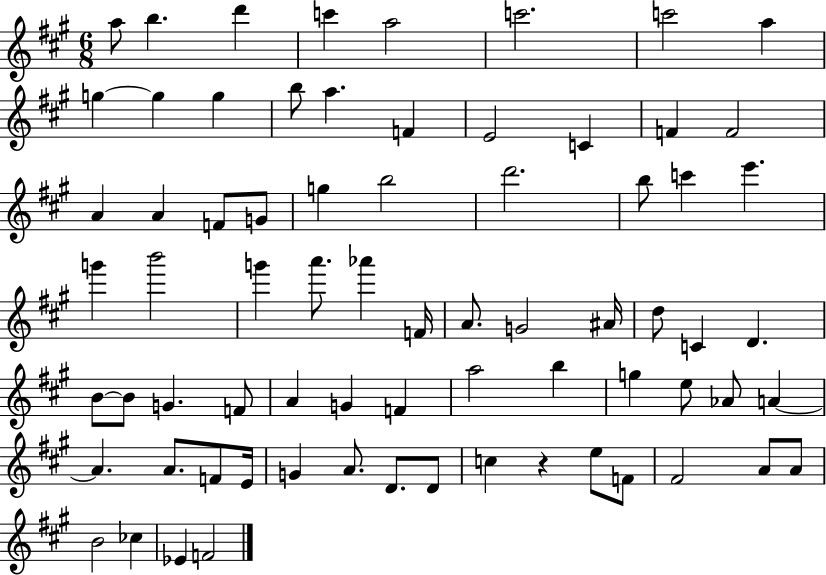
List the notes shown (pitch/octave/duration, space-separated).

A5/e B5/q. D6/q C6/q A5/h C6/h. C6/h A5/q G5/q G5/q G5/q B5/e A5/q. F4/q E4/h C4/q F4/q F4/h A4/q A4/q F4/e G4/e G5/q B5/h D6/h. B5/e C6/q E6/q. G6/q B6/h G6/q A6/e. Ab6/q F4/s A4/e. G4/h A#4/s D5/e C4/q D4/q. B4/e B4/e G4/q. F4/e A4/q G4/q F4/q A5/h B5/q G5/q E5/e Ab4/e A4/q A4/q. A4/e. F4/e E4/s G4/q A4/e. D4/e. D4/e C5/q R/q E5/e F4/e F#4/h A4/e A4/e B4/h Cb5/q Eb4/q F4/h